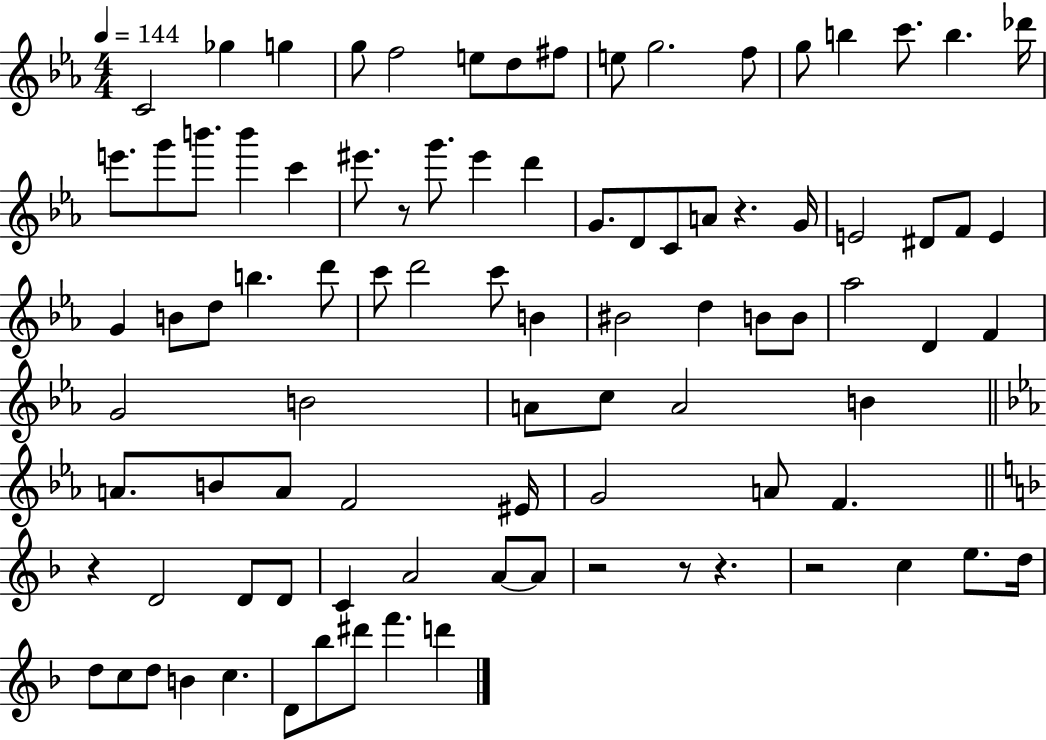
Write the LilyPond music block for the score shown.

{
  \clef treble
  \numericTimeSignature
  \time 4/4
  \key ees \major
  \tempo 4 = 144
  c'2 ges''4 g''4 | g''8 f''2 e''8 d''8 fis''8 | e''8 g''2. f''8 | g''8 b''4 c'''8. b''4. des'''16 | \break e'''8. g'''8 b'''8. b'''4 c'''4 | eis'''8. r8 g'''8. eis'''4 d'''4 | g'8. d'8 c'8 a'8 r4. g'16 | e'2 dis'8 f'8 e'4 | \break g'4 b'8 d''8 b''4. d'''8 | c'''8 d'''2 c'''8 b'4 | bis'2 d''4 b'8 b'8 | aes''2 d'4 f'4 | \break g'2 b'2 | a'8 c''8 a'2 b'4 | \bar "||" \break \key ees \major a'8. b'8 a'8 f'2 eis'16 | g'2 a'8 f'4. | \bar "||" \break \key f \major r4 d'2 d'8 d'8 | c'4 a'2 a'8~ a'8 | r2 r8 r4. | r2 c''4 e''8. d''16 | \break d''8 c''8 d''8 b'4 c''4. | d'8 bes''8 dis'''8 f'''4. d'''4 | \bar "|."
}